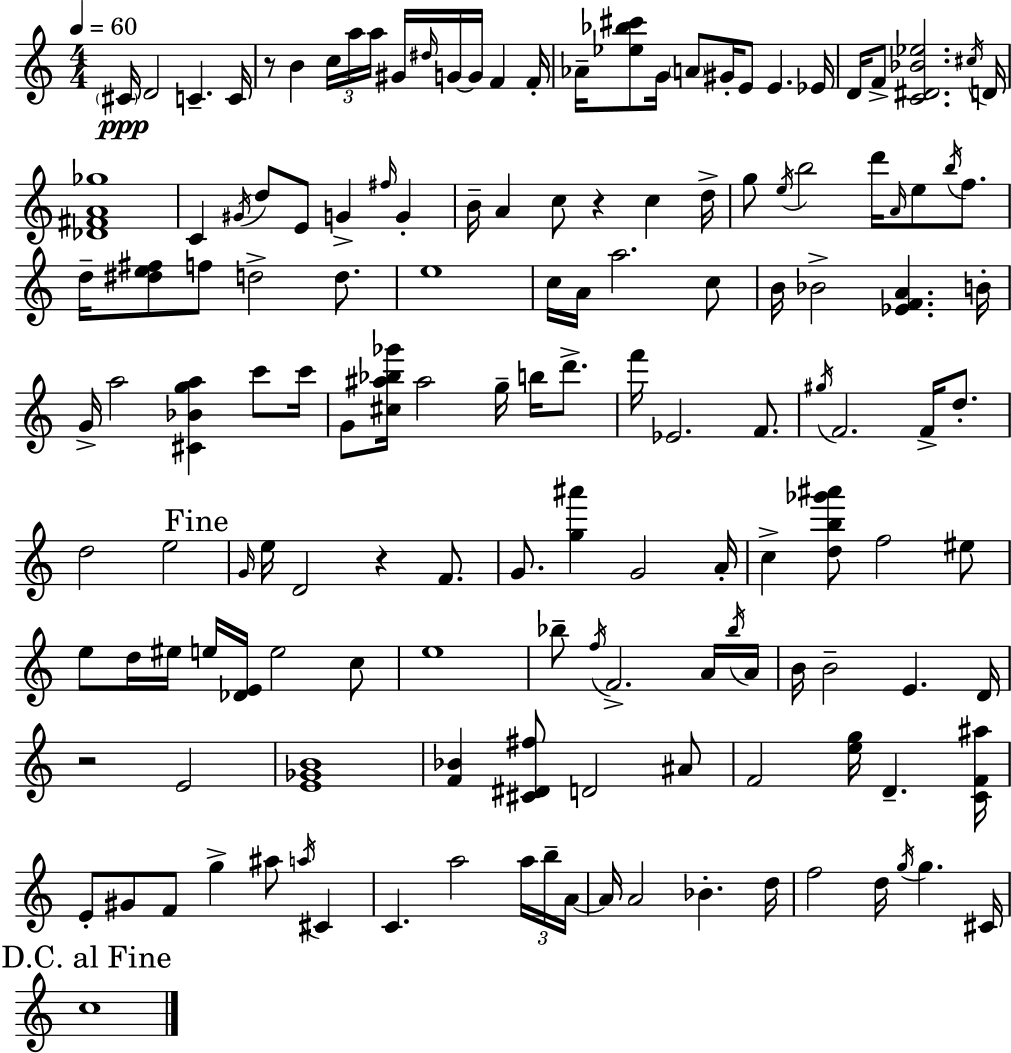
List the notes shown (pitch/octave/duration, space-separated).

C#4/s D4/h C4/q. C4/s R/e B4/q 3(C5/s A5/s A5/s) G#4/s {D#5/s} G4/s G4/s F4/q F4/s Ab4/s [Eb5,Bb5,C#6]/e G4/s A4/e G#4/s E4/e E4/q. Eb4/s D4/s F4/e [C4,D#4,Bb4,Eb5]/h. {C#5/s} D4/s [Db4,F#4,A4,Gb5]/w C4/q {G#4/s} D5/e E4/e G4/q {F#5/s} G4/q B4/s A4/q C5/e R/q C5/q D5/s G5/e {E5/s} B5/h D6/s {A4/s} E5/e {B5/s} F5/e. D5/s [D#5,E5,F#5]/e F5/e D5/h D5/e. E5/w C5/s A4/s A5/h. C5/e B4/s Bb4/h [Eb4,F4,A4]/q. B4/s G4/s A5/h [C#4,Bb4,G5,A5]/q C6/e C6/s G4/e [C#5,A#5,Bb5,Gb6]/s A#5/h G5/s B5/s D6/e. F6/s Eb4/h. F4/e. {G#5/s} F4/h. F4/s D5/e. D5/h E5/h {G4/s} E5/s D4/h R/q F4/e. G4/e. [G5,A#6]/q G4/h A4/s C5/q [D5,B5,Gb6,A#6]/e F5/h E#5/e E5/e D5/s E#5/s E5/s [Db4,E4]/s E5/h C5/e E5/w Bb5/e {F5/s} F4/h. A4/s {Bb5/s} A4/s B4/s B4/h E4/q. D4/s R/h E4/h [E4,Gb4,B4]/w [F4,Bb4]/q [C#4,D#4,F#5]/e D4/h A#4/e F4/h [E5,G5]/s D4/q. [C4,F4,A#5]/s E4/e G#4/e F4/e G5/q A#5/e {A5/s} C#4/q C4/q. A5/h 3(A5/s B5/s A4/s) A4/s A4/h Bb4/q. D5/s F5/h D5/s {G5/s} G5/q. C#4/s C5/w